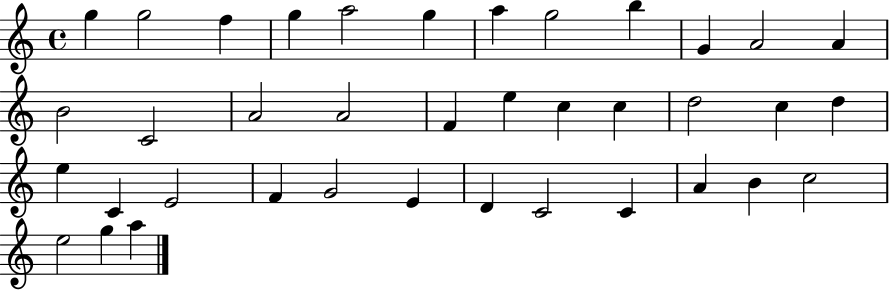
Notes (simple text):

G5/q G5/h F5/q G5/q A5/h G5/q A5/q G5/h B5/q G4/q A4/h A4/q B4/h C4/h A4/h A4/h F4/q E5/q C5/q C5/q D5/h C5/q D5/q E5/q C4/q E4/h F4/q G4/h E4/q D4/q C4/h C4/q A4/q B4/q C5/h E5/h G5/q A5/q